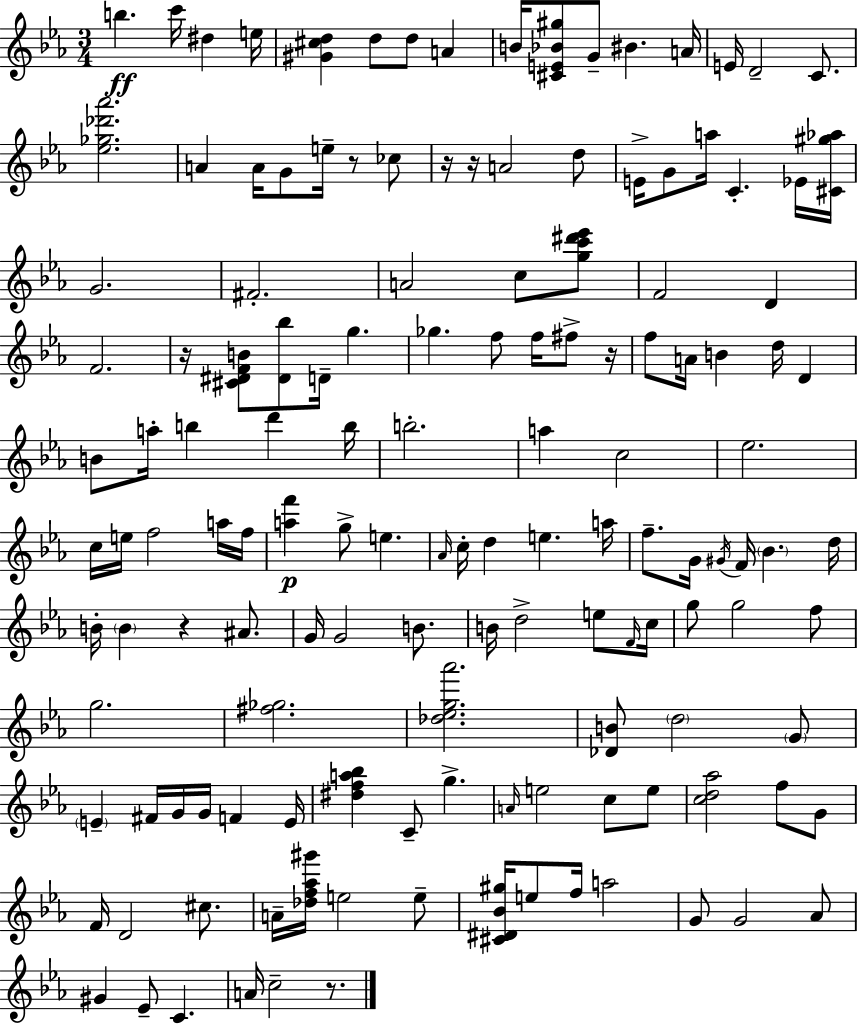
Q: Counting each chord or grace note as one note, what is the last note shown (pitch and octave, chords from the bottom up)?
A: C5